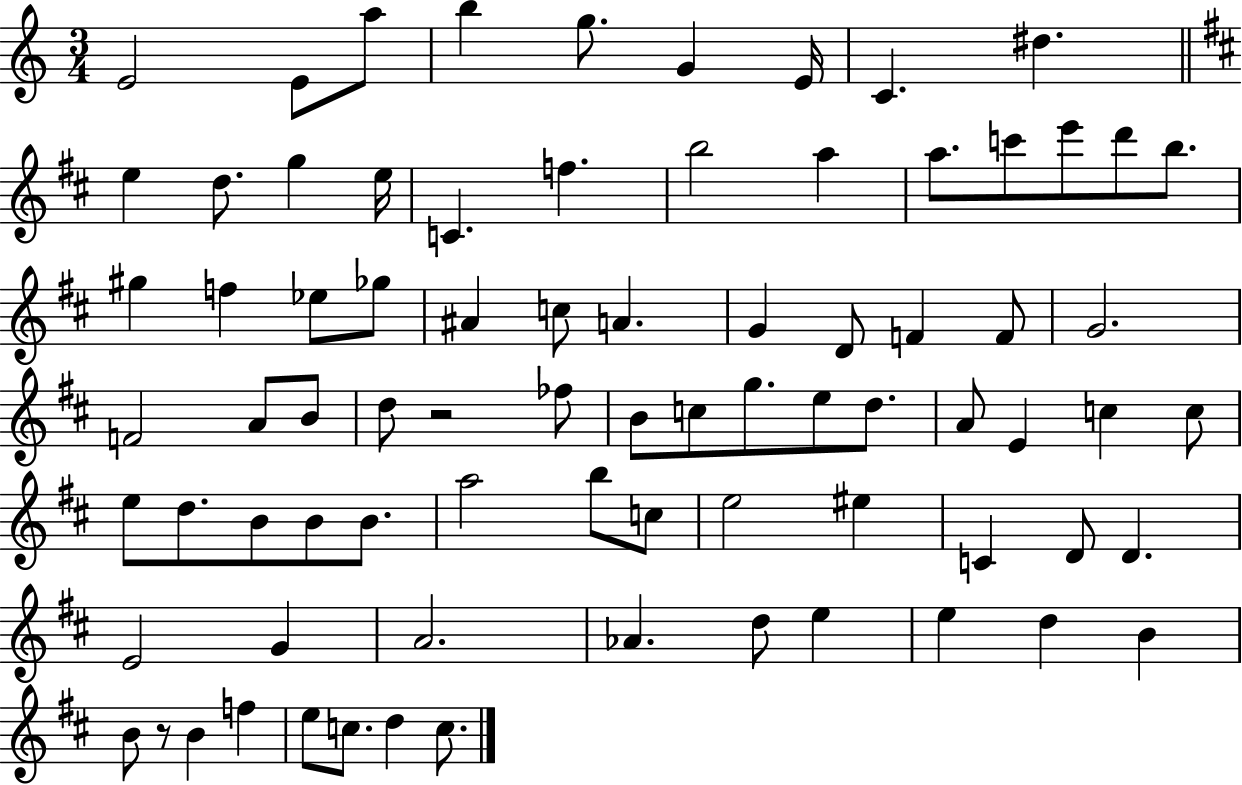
E4/h E4/e A5/e B5/q G5/e. G4/q E4/s C4/q. D#5/q. E5/q D5/e. G5/q E5/s C4/q. F5/q. B5/h A5/q A5/e. C6/e E6/e D6/e B5/e. G#5/q F5/q Eb5/e Gb5/e A#4/q C5/e A4/q. G4/q D4/e F4/q F4/e G4/h. F4/h A4/e B4/e D5/e R/h Fb5/e B4/e C5/e G5/e. E5/e D5/e. A4/e E4/q C5/q C5/e E5/e D5/e. B4/e B4/e B4/e. A5/h B5/e C5/e E5/h E#5/q C4/q D4/e D4/q. E4/h G4/q A4/h. Ab4/q. D5/e E5/q E5/q D5/q B4/q B4/e R/e B4/q F5/q E5/e C5/e. D5/q C5/e.